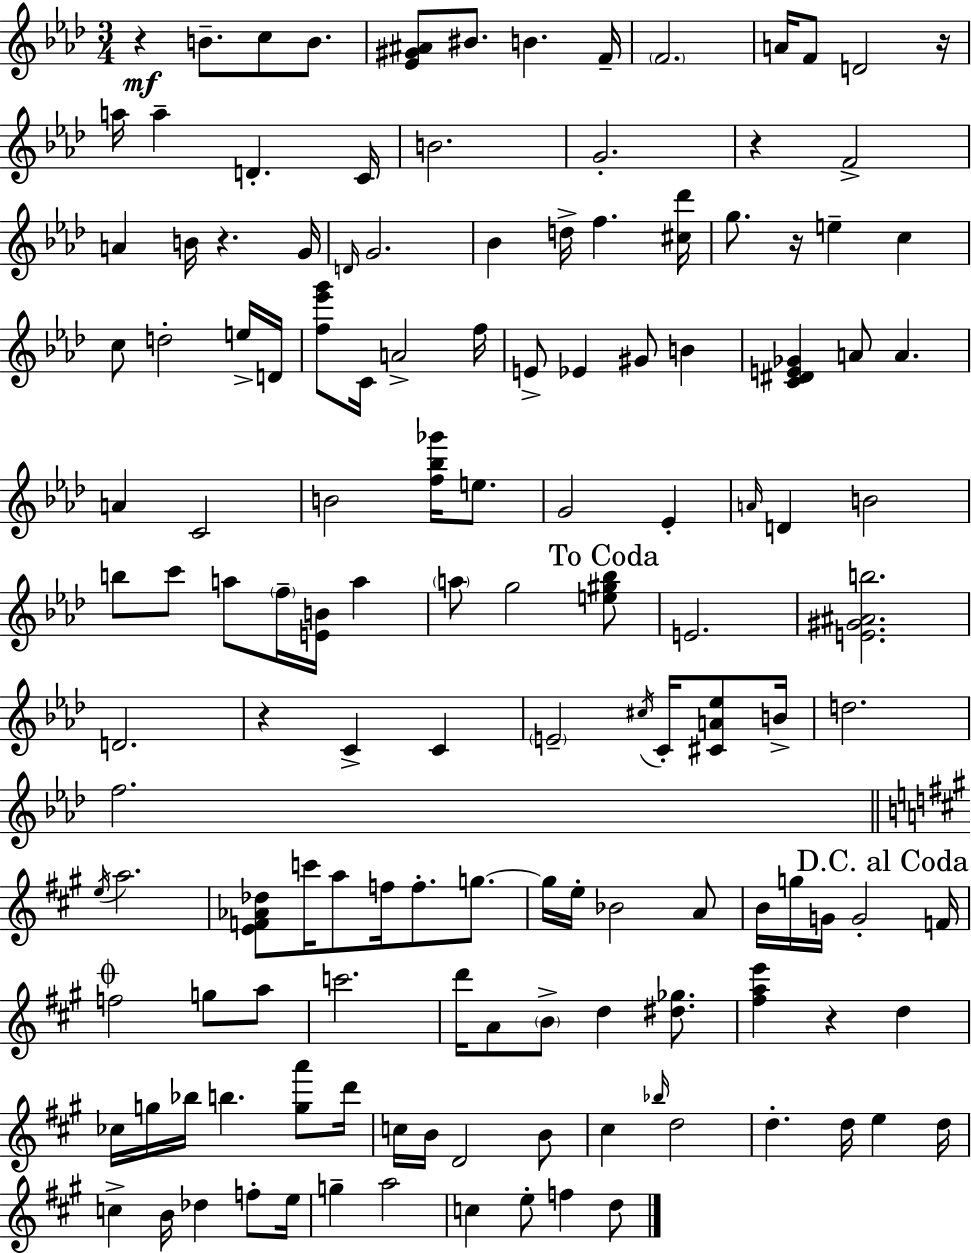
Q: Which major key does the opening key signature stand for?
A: Ab major